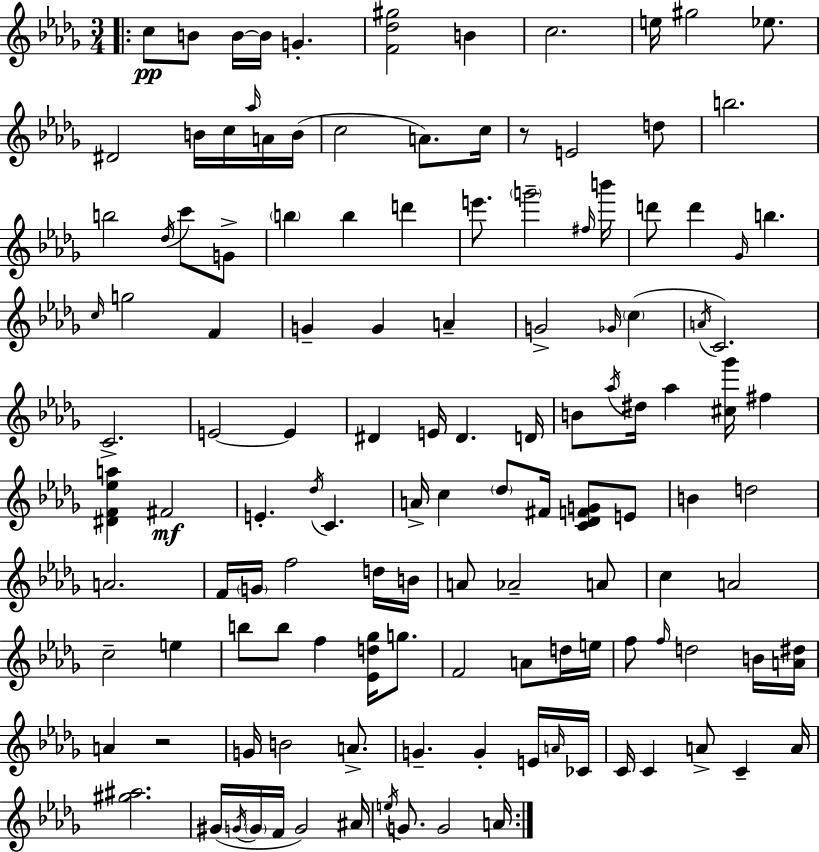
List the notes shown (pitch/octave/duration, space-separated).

C5/e B4/e B4/s B4/s G4/q. [F4,Db5,G#5]/h B4/q C5/h. E5/s G#5/h Eb5/e. D#4/h B4/s C5/s {Ab5/s} A4/s B4/s C5/h A4/e. C5/s R/e E4/h D5/e B5/h. B5/h {Db5/s} C6/e G4/e B5/q B5/q D6/q E6/e. G6/h {F#5/s} B6/s D6/e D6/q {Gb4/s} B5/q. {C5/s} G5/h F4/q G4/q G4/q A4/q G4/h {Gb4/s} C5/q {A4/s} C4/h. C4/h. E4/h E4/q D#4/q E4/s D#4/q. D4/s B4/e {Ab5/s} D#5/s Ab5/q [C#5,Gb6]/s F#5/q [D#4,F4,Eb5,A5]/q F#4/h E4/q. {Db5/s} C4/q. A4/s C5/q Db5/e F#4/s [C4,Db4,F4,G4]/e E4/e B4/q D5/h A4/h. F4/s G4/s F5/h D5/s B4/s A4/e Ab4/h A4/e C5/q A4/h C5/h E5/q B5/e B5/e F5/q [Eb4,D5,Gb5]/s G5/e. F4/h A4/e D5/s E5/s F5/e {F5/s} D5/h B4/s [A4,D#5]/s A4/q R/h G4/s B4/h A4/e. G4/q. G4/q E4/s {A4/s} Cb4/s C4/s C4/q A4/e C4/q A4/s [G#5,A#5]/h. G#4/s {G4/s} G4/s F4/s G4/h A#4/s {E5/s} G4/e. G4/h A4/s